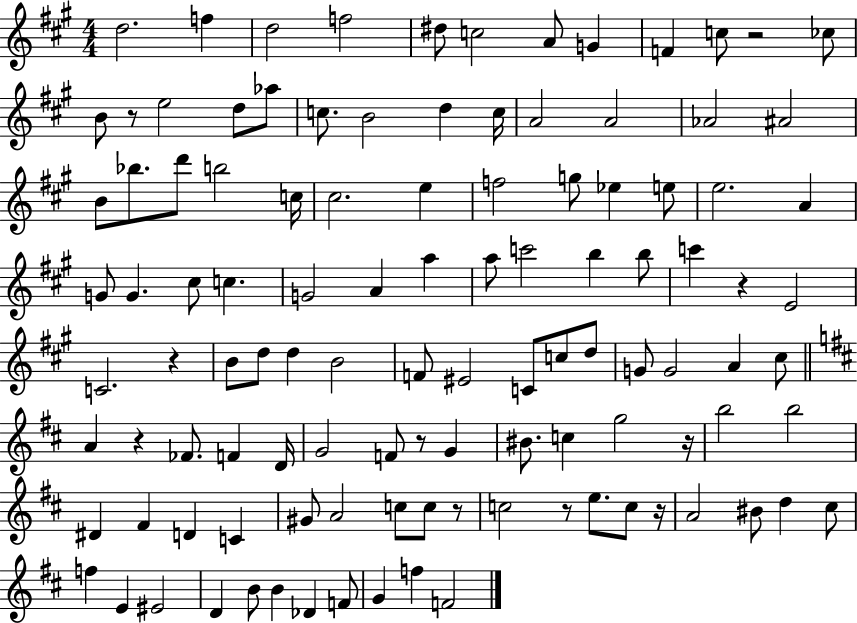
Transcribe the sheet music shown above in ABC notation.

X:1
T:
M:4/4
L:1/8
K:A
d6 =f2 | d4 =f4 | ^d =c4 A =G2 | =F2 =c z4 _c |
B z e4 d _a | =c3/2 B4 d2 =c/2 | A4 A4 | _A4 ^A4 |
B _b3/2 d' =b4 =c/2 | c6 e2 | =f4 =g _e2 =e | e6 A2 |
=G =G3 c =c3 | =G4 A2 a2 | a =c'4 b2 b | =c'2 z2 E4 |
=C6 z2 | B d d2 B4 | =F ^E4 =C =c d | =G =G4 A2 c ||
K:D
A2 z2 _F3/2 =F2 D/2 | G4 =F z G2 | ^B3/2 =c2 g4 z/2 | b4 b4 |
^D2 F2 =D2 =C2 | ^G A4 =c =c z | =c4 z e3/2 =c z/2 | A4 ^B d2 c |
=f2 E2 ^E4 | D2 B B2 _D2 =F | G2 =f2 =F4 |]